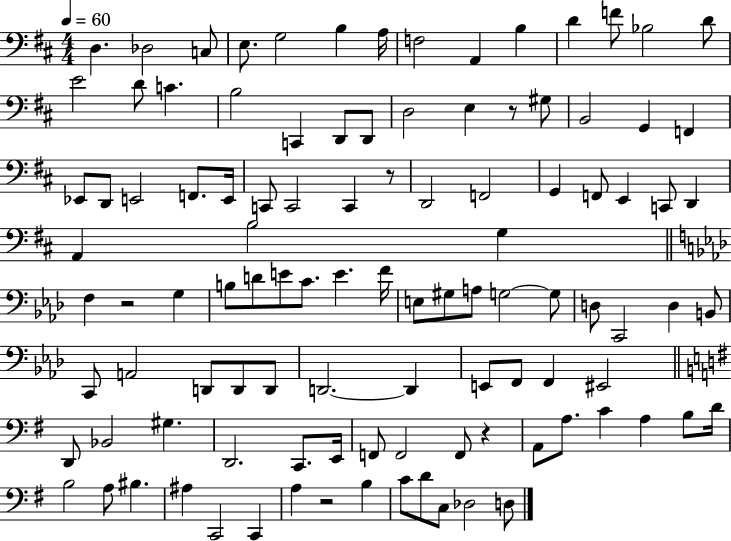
D3/q. Db3/h C3/e E3/e. G3/h B3/q A3/s F3/h A2/q B3/q D4/q F4/e Bb3/h D4/e E4/h D4/e C4/q. B3/h C2/q D2/e D2/e D3/h E3/q R/e G#3/e B2/h G2/q F2/q Eb2/e D2/e E2/h F2/e. E2/s C2/e C2/h C2/q R/e D2/h F2/h G2/q F2/e E2/q C2/e D2/q A2/q B3/h G3/q F3/q R/h G3/q B3/e D4/e E4/e C4/e. E4/q. F4/s E3/e G#3/e A3/e G3/h G3/e D3/e C2/h D3/q B2/e C2/e A2/h D2/e D2/e D2/e D2/h. D2/q E2/e F2/e F2/q E#2/h D2/e Bb2/h G#3/q. D2/h. C2/e. E2/s F2/e F2/h F2/e R/q A2/e A3/e. C4/q A3/q B3/e D4/s B3/h A3/e B#3/q. A#3/q C2/h C2/q A3/q R/h B3/q C4/e D4/e C3/e Db3/h D3/e